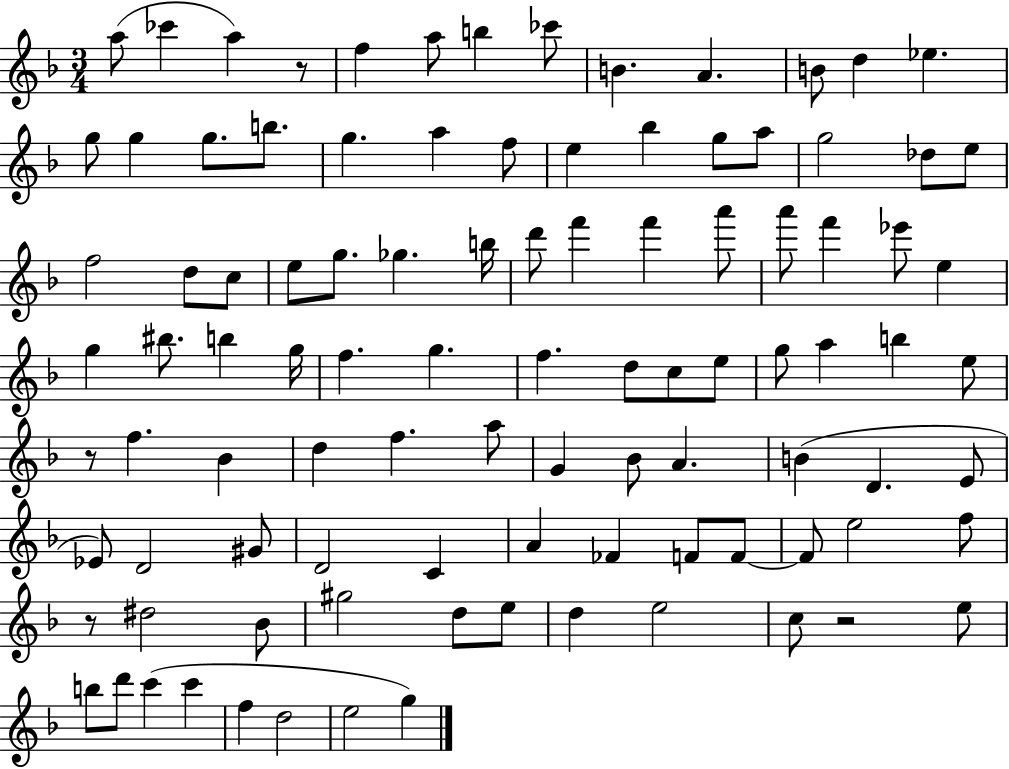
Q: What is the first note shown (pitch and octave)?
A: A5